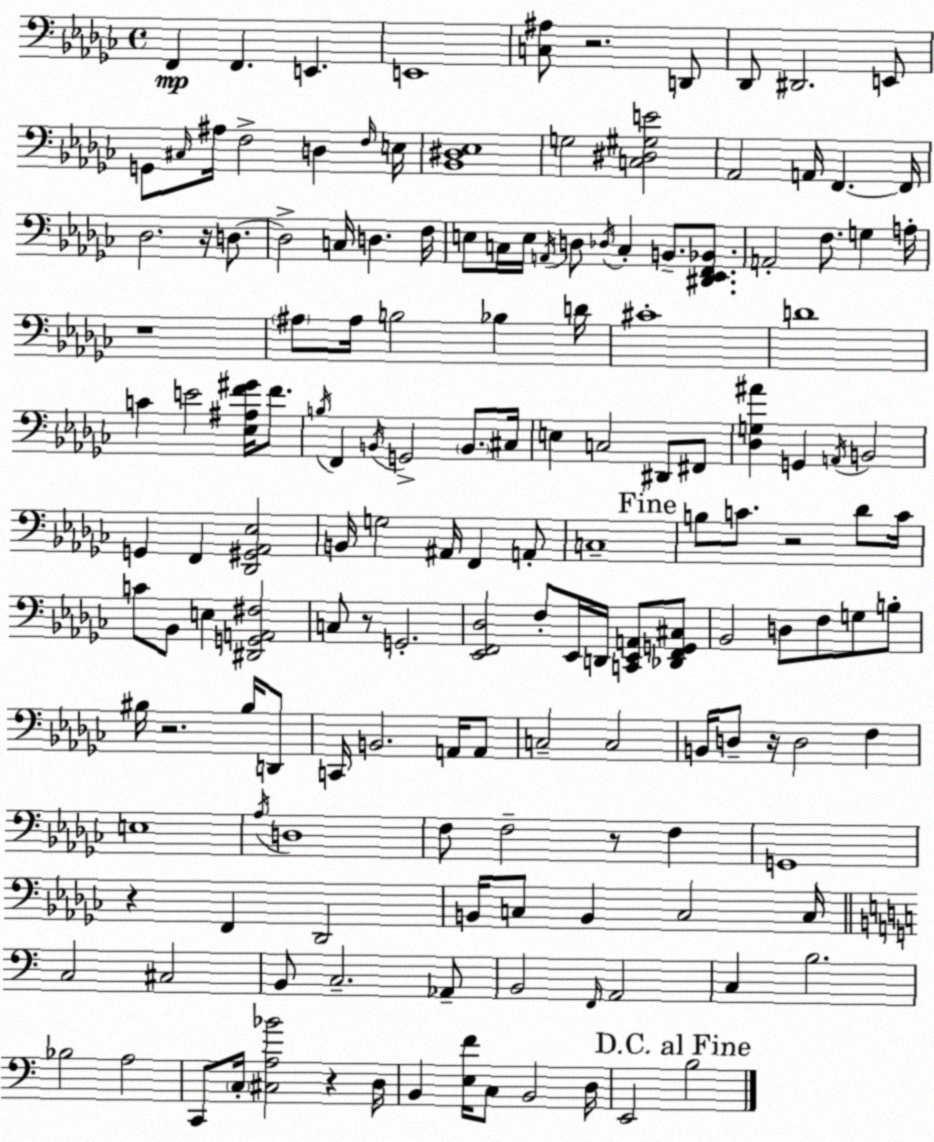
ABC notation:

X:1
T:
M:C
L:1/8
K:Ebm clef=bass
!mp!F,,2 F,,3 =E,,3 | =E,,8 | [=C,^A,] z6 =D,, | D,, ^D,,6 =E,, |
=G,, {^C,/2} ^A,/2 !accent!F,4 =D,2 {F,/2} =E,/2 | [B,,^D,E,]8 | =G,4 [=C,^D,^G,=E]4 | A,,4 =A,,/2 F,,3- F,,/2 |
D,6 z/2 =D,3/2- | !accent!=D,4 =C,/2 =D,3 F,/2 | =E, =C,/2 =E,/2 {/=A,,/2} =D, {/_D,/2} .=C,2 !tenuto!=B,,3/2 [^D,,_E,,F,,_B,,]3/2 | .=A,,4 F,3/2 =G,2 .=A,/2 |
z8 | ^A, ^A,/2 =B,4 _B,2 =D/2 | .^C8 | =D8 |
=C2 =E4 [_E,^A,F^G]/2 F3/2 | {/=B,/2} F,,2 {/=B,,/2} !accent!=G,,4 =B,,3/2 ^C,/2 | =E,2 =C,4 ^D,, ^F,, | [D,=G,^A]2 =G,,2 {/=A,,/2} =B,,4 |
=G,,2 F,,2 [D,,^G,,A,,E,]4 | =B,,/2 =G,4 ^A,,/2 F,,2 .=A,, | !tenuto!=C,8 "^Fine"| =B, =C3/2 z4 D =C/2 |
=C B,, =E,2 [^D,,=G,,=A,,^F,]4 | =C, z .=G,,6 | [E,,F,,D,]4 .F, E,,/2 =D,,/2 [=C,,E,,=A,,] [_D,,F,,=G,,^C,] | B,,4 =D, F, =G, .=B, |
^B,/2 z6 ^B,/2 =D,, | =C,,/2 =B,,6 =A,,/2 =A,, | !tenuto!=C,4 =C,4 | =B,,/2 !tenuto!=D, z/2 =D,4 F,2 |
=E,8 | {/A,/2} =D,8 | F, !tenuto!F,4 z F,2 | =G,,8 |
z2 F,,2 D,,4 | =B,,/2 =C, =B,,2 =C,4 =C,/2 ||
K:C clef=bass
C,4 ^C,4 | B,, !tenuto!C,6 !tenuto!_A,, | B,,4 {F,,/2} A,,4 | C,2 B,6 |
_B,4 A,4 | C,, .C,/2 [^C,A,_B]4 z2 D,/2 | B,,2 [E,F]/2 C, B,,4 D,/2 | E,,4 B,4 "^D.C. al Fine"|]